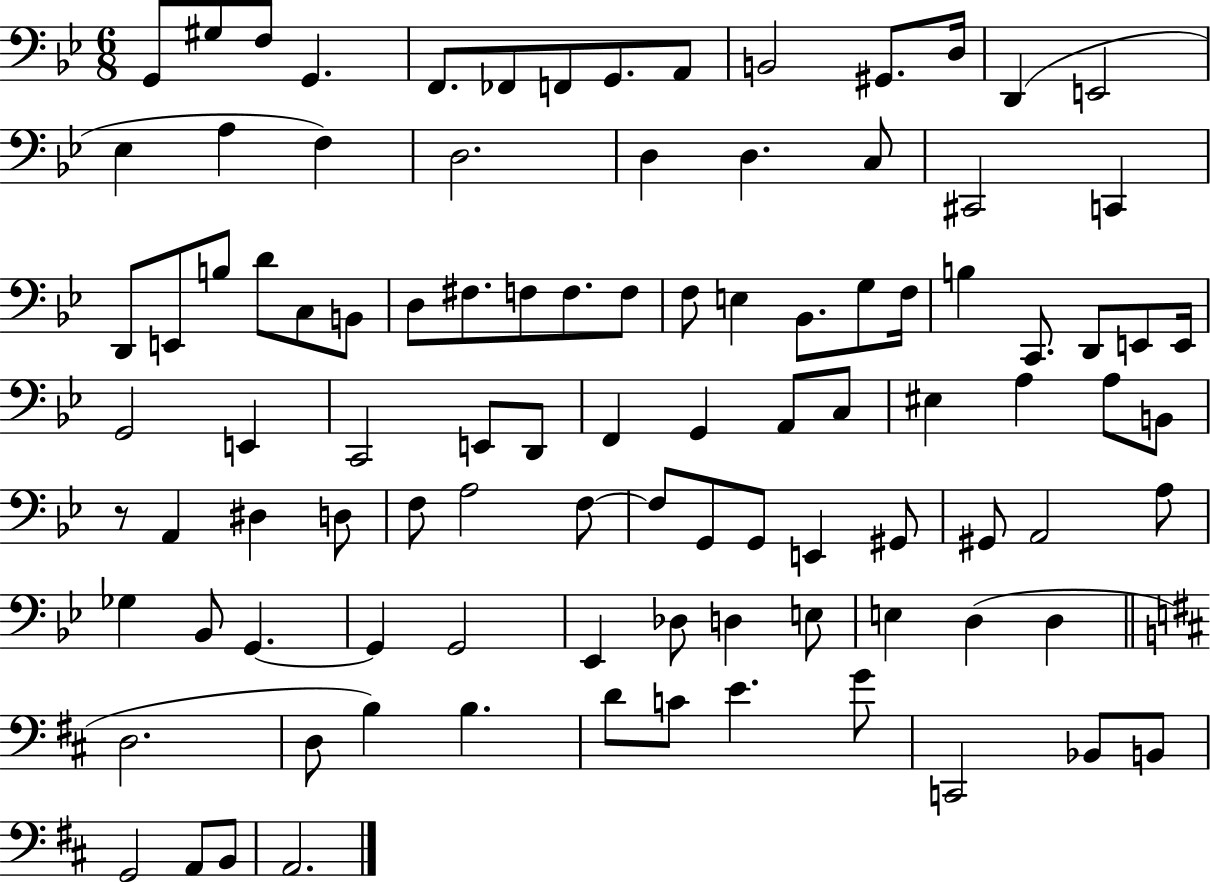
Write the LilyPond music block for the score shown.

{
  \clef bass
  \numericTimeSignature
  \time 6/8
  \key bes \major
  g,8 gis8 f8 g,4. | f,8. fes,8 f,8 g,8. a,8 | b,2 gis,8. d16 | d,4( e,2 | \break ees4 a4 f4) | d2. | d4 d4. c8 | cis,2 c,4 | \break d,8 e,8 b8 d'8 c8 b,8 | d8 fis8. f8 f8. f8 | f8 e4 bes,8. g8 f16 | b4 c,8. d,8 e,8 e,16 | \break g,2 e,4 | c,2 e,8 d,8 | f,4 g,4 a,8 c8 | eis4 a4 a8 b,8 | \break r8 a,4 dis4 d8 | f8 a2 f8~ | f8 g,8 g,8 e,4 gis,8 | gis,8 a,2 a8 | \break ges4 bes,8 g,4.~ | g,4 g,2 | ees,4 des8 d4 e8 | e4 d4( d4 | \break \bar "||" \break \key d \major d2. | d8 b4) b4. | d'8 c'8 e'4. g'8 | c,2 bes,8 b,8 | \break g,2 a,8 b,8 | a,2. | \bar "|."
}